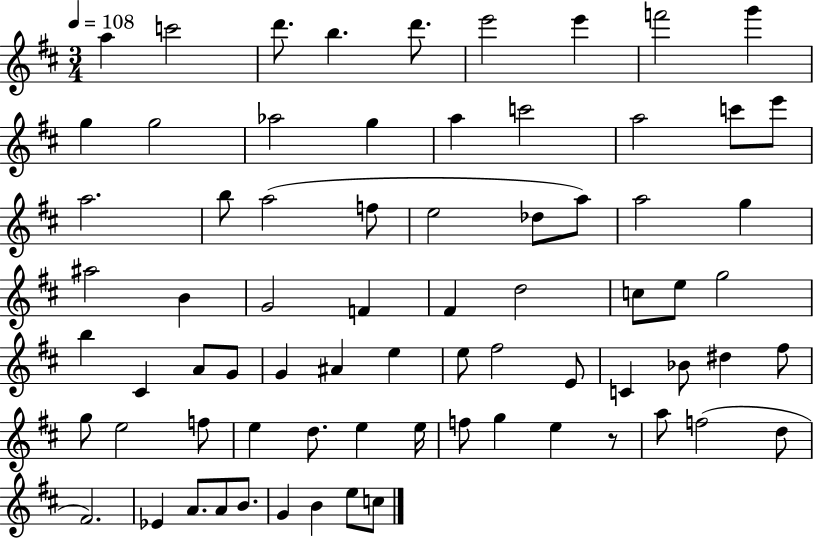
{
  \clef treble
  \numericTimeSignature
  \time 3/4
  \key d \major
  \tempo 4 = 108
  a''4 c'''2 | d'''8. b''4. d'''8. | e'''2 e'''4 | f'''2 g'''4 | \break g''4 g''2 | aes''2 g''4 | a''4 c'''2 | a''2 c'''8 e'''8 | \break a''2. | b''8 a''2( f''8 | e''2 des''8 a''8) | a''2 g''4 | \break ais''2 b'4 | g'2 f'4 | fis'4 d''2 | c''8 e''8 g''2 | \break b''4 cis'4 a'8 g'8 | g'4 ais'4 e''4 | e''8 fis''2 e'8 | c'4 bes'8 dis''4 fis''8 | \break g''8 e''2 f''8 | e''4 d''8. e''4 e''16 | f''8 g''4 e''4 r8 | a''8 f''2( d''8 | \break fis'2.) | ees'4 a'8. a'8 b'8. | g'4 b'4 e''8 c''8 | \bar "|."
}